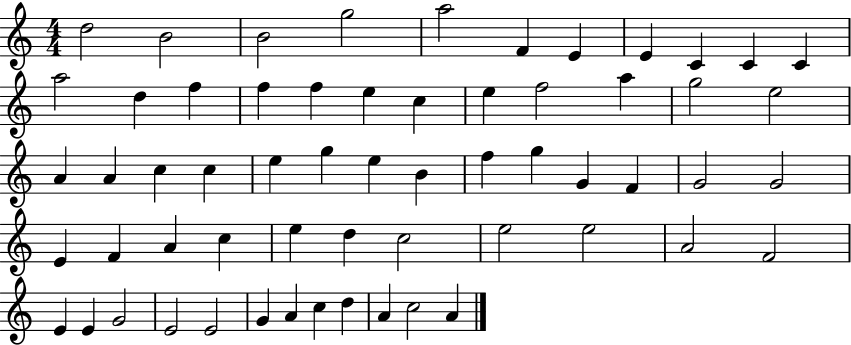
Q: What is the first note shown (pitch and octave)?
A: D5